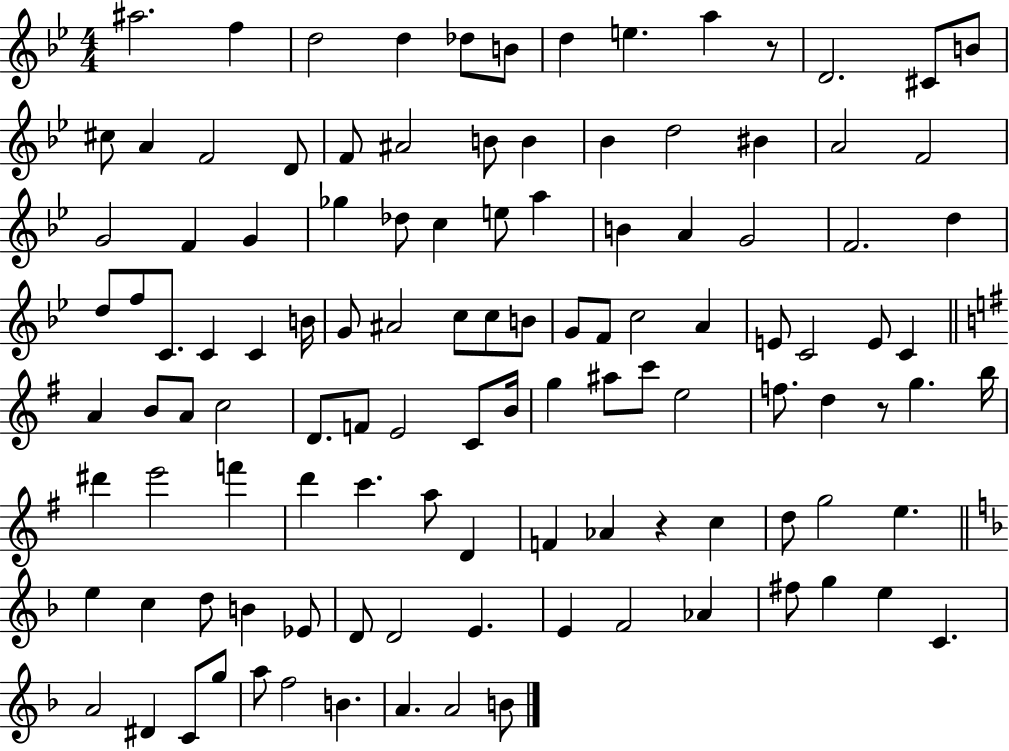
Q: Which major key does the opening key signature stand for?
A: Bb major